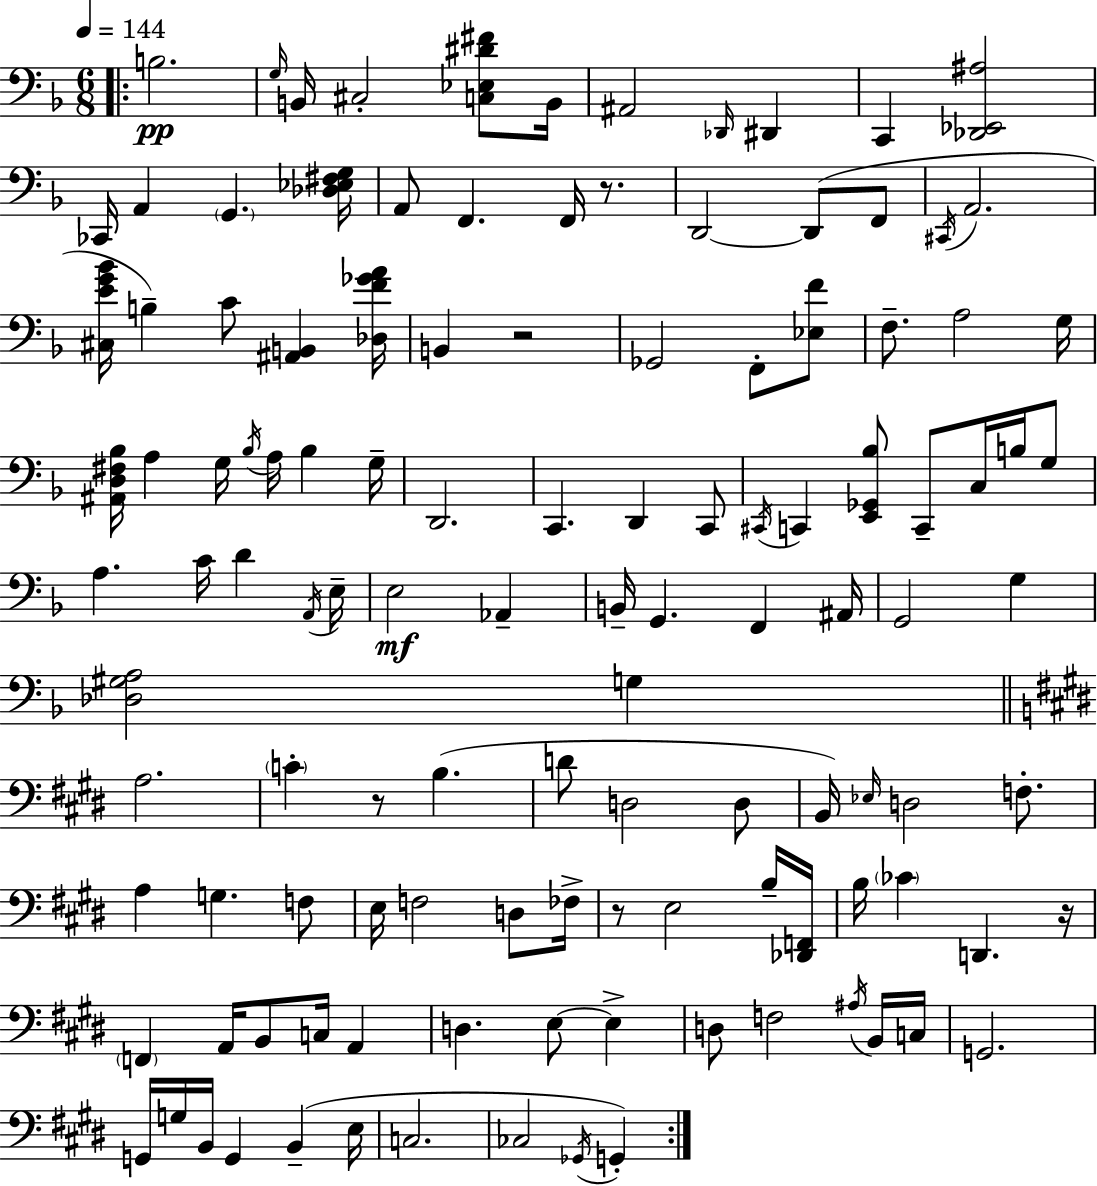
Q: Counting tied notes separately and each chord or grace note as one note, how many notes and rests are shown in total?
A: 120